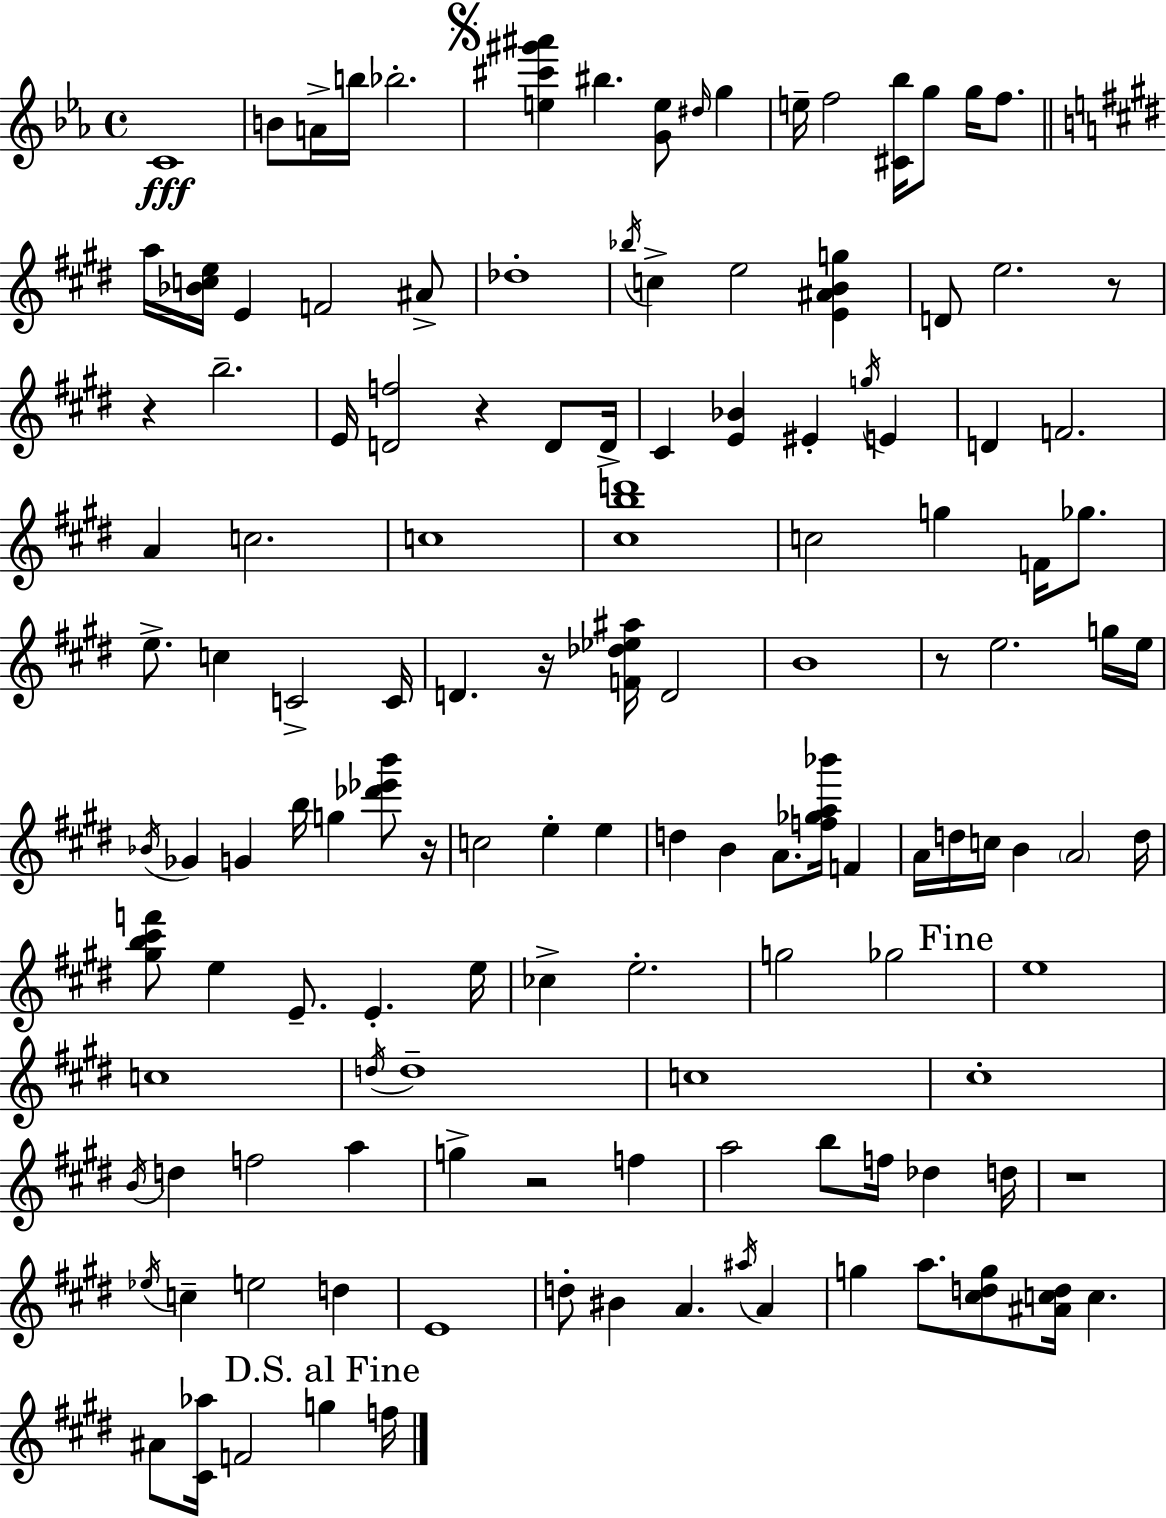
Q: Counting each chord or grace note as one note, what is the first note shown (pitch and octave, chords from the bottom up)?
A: C4